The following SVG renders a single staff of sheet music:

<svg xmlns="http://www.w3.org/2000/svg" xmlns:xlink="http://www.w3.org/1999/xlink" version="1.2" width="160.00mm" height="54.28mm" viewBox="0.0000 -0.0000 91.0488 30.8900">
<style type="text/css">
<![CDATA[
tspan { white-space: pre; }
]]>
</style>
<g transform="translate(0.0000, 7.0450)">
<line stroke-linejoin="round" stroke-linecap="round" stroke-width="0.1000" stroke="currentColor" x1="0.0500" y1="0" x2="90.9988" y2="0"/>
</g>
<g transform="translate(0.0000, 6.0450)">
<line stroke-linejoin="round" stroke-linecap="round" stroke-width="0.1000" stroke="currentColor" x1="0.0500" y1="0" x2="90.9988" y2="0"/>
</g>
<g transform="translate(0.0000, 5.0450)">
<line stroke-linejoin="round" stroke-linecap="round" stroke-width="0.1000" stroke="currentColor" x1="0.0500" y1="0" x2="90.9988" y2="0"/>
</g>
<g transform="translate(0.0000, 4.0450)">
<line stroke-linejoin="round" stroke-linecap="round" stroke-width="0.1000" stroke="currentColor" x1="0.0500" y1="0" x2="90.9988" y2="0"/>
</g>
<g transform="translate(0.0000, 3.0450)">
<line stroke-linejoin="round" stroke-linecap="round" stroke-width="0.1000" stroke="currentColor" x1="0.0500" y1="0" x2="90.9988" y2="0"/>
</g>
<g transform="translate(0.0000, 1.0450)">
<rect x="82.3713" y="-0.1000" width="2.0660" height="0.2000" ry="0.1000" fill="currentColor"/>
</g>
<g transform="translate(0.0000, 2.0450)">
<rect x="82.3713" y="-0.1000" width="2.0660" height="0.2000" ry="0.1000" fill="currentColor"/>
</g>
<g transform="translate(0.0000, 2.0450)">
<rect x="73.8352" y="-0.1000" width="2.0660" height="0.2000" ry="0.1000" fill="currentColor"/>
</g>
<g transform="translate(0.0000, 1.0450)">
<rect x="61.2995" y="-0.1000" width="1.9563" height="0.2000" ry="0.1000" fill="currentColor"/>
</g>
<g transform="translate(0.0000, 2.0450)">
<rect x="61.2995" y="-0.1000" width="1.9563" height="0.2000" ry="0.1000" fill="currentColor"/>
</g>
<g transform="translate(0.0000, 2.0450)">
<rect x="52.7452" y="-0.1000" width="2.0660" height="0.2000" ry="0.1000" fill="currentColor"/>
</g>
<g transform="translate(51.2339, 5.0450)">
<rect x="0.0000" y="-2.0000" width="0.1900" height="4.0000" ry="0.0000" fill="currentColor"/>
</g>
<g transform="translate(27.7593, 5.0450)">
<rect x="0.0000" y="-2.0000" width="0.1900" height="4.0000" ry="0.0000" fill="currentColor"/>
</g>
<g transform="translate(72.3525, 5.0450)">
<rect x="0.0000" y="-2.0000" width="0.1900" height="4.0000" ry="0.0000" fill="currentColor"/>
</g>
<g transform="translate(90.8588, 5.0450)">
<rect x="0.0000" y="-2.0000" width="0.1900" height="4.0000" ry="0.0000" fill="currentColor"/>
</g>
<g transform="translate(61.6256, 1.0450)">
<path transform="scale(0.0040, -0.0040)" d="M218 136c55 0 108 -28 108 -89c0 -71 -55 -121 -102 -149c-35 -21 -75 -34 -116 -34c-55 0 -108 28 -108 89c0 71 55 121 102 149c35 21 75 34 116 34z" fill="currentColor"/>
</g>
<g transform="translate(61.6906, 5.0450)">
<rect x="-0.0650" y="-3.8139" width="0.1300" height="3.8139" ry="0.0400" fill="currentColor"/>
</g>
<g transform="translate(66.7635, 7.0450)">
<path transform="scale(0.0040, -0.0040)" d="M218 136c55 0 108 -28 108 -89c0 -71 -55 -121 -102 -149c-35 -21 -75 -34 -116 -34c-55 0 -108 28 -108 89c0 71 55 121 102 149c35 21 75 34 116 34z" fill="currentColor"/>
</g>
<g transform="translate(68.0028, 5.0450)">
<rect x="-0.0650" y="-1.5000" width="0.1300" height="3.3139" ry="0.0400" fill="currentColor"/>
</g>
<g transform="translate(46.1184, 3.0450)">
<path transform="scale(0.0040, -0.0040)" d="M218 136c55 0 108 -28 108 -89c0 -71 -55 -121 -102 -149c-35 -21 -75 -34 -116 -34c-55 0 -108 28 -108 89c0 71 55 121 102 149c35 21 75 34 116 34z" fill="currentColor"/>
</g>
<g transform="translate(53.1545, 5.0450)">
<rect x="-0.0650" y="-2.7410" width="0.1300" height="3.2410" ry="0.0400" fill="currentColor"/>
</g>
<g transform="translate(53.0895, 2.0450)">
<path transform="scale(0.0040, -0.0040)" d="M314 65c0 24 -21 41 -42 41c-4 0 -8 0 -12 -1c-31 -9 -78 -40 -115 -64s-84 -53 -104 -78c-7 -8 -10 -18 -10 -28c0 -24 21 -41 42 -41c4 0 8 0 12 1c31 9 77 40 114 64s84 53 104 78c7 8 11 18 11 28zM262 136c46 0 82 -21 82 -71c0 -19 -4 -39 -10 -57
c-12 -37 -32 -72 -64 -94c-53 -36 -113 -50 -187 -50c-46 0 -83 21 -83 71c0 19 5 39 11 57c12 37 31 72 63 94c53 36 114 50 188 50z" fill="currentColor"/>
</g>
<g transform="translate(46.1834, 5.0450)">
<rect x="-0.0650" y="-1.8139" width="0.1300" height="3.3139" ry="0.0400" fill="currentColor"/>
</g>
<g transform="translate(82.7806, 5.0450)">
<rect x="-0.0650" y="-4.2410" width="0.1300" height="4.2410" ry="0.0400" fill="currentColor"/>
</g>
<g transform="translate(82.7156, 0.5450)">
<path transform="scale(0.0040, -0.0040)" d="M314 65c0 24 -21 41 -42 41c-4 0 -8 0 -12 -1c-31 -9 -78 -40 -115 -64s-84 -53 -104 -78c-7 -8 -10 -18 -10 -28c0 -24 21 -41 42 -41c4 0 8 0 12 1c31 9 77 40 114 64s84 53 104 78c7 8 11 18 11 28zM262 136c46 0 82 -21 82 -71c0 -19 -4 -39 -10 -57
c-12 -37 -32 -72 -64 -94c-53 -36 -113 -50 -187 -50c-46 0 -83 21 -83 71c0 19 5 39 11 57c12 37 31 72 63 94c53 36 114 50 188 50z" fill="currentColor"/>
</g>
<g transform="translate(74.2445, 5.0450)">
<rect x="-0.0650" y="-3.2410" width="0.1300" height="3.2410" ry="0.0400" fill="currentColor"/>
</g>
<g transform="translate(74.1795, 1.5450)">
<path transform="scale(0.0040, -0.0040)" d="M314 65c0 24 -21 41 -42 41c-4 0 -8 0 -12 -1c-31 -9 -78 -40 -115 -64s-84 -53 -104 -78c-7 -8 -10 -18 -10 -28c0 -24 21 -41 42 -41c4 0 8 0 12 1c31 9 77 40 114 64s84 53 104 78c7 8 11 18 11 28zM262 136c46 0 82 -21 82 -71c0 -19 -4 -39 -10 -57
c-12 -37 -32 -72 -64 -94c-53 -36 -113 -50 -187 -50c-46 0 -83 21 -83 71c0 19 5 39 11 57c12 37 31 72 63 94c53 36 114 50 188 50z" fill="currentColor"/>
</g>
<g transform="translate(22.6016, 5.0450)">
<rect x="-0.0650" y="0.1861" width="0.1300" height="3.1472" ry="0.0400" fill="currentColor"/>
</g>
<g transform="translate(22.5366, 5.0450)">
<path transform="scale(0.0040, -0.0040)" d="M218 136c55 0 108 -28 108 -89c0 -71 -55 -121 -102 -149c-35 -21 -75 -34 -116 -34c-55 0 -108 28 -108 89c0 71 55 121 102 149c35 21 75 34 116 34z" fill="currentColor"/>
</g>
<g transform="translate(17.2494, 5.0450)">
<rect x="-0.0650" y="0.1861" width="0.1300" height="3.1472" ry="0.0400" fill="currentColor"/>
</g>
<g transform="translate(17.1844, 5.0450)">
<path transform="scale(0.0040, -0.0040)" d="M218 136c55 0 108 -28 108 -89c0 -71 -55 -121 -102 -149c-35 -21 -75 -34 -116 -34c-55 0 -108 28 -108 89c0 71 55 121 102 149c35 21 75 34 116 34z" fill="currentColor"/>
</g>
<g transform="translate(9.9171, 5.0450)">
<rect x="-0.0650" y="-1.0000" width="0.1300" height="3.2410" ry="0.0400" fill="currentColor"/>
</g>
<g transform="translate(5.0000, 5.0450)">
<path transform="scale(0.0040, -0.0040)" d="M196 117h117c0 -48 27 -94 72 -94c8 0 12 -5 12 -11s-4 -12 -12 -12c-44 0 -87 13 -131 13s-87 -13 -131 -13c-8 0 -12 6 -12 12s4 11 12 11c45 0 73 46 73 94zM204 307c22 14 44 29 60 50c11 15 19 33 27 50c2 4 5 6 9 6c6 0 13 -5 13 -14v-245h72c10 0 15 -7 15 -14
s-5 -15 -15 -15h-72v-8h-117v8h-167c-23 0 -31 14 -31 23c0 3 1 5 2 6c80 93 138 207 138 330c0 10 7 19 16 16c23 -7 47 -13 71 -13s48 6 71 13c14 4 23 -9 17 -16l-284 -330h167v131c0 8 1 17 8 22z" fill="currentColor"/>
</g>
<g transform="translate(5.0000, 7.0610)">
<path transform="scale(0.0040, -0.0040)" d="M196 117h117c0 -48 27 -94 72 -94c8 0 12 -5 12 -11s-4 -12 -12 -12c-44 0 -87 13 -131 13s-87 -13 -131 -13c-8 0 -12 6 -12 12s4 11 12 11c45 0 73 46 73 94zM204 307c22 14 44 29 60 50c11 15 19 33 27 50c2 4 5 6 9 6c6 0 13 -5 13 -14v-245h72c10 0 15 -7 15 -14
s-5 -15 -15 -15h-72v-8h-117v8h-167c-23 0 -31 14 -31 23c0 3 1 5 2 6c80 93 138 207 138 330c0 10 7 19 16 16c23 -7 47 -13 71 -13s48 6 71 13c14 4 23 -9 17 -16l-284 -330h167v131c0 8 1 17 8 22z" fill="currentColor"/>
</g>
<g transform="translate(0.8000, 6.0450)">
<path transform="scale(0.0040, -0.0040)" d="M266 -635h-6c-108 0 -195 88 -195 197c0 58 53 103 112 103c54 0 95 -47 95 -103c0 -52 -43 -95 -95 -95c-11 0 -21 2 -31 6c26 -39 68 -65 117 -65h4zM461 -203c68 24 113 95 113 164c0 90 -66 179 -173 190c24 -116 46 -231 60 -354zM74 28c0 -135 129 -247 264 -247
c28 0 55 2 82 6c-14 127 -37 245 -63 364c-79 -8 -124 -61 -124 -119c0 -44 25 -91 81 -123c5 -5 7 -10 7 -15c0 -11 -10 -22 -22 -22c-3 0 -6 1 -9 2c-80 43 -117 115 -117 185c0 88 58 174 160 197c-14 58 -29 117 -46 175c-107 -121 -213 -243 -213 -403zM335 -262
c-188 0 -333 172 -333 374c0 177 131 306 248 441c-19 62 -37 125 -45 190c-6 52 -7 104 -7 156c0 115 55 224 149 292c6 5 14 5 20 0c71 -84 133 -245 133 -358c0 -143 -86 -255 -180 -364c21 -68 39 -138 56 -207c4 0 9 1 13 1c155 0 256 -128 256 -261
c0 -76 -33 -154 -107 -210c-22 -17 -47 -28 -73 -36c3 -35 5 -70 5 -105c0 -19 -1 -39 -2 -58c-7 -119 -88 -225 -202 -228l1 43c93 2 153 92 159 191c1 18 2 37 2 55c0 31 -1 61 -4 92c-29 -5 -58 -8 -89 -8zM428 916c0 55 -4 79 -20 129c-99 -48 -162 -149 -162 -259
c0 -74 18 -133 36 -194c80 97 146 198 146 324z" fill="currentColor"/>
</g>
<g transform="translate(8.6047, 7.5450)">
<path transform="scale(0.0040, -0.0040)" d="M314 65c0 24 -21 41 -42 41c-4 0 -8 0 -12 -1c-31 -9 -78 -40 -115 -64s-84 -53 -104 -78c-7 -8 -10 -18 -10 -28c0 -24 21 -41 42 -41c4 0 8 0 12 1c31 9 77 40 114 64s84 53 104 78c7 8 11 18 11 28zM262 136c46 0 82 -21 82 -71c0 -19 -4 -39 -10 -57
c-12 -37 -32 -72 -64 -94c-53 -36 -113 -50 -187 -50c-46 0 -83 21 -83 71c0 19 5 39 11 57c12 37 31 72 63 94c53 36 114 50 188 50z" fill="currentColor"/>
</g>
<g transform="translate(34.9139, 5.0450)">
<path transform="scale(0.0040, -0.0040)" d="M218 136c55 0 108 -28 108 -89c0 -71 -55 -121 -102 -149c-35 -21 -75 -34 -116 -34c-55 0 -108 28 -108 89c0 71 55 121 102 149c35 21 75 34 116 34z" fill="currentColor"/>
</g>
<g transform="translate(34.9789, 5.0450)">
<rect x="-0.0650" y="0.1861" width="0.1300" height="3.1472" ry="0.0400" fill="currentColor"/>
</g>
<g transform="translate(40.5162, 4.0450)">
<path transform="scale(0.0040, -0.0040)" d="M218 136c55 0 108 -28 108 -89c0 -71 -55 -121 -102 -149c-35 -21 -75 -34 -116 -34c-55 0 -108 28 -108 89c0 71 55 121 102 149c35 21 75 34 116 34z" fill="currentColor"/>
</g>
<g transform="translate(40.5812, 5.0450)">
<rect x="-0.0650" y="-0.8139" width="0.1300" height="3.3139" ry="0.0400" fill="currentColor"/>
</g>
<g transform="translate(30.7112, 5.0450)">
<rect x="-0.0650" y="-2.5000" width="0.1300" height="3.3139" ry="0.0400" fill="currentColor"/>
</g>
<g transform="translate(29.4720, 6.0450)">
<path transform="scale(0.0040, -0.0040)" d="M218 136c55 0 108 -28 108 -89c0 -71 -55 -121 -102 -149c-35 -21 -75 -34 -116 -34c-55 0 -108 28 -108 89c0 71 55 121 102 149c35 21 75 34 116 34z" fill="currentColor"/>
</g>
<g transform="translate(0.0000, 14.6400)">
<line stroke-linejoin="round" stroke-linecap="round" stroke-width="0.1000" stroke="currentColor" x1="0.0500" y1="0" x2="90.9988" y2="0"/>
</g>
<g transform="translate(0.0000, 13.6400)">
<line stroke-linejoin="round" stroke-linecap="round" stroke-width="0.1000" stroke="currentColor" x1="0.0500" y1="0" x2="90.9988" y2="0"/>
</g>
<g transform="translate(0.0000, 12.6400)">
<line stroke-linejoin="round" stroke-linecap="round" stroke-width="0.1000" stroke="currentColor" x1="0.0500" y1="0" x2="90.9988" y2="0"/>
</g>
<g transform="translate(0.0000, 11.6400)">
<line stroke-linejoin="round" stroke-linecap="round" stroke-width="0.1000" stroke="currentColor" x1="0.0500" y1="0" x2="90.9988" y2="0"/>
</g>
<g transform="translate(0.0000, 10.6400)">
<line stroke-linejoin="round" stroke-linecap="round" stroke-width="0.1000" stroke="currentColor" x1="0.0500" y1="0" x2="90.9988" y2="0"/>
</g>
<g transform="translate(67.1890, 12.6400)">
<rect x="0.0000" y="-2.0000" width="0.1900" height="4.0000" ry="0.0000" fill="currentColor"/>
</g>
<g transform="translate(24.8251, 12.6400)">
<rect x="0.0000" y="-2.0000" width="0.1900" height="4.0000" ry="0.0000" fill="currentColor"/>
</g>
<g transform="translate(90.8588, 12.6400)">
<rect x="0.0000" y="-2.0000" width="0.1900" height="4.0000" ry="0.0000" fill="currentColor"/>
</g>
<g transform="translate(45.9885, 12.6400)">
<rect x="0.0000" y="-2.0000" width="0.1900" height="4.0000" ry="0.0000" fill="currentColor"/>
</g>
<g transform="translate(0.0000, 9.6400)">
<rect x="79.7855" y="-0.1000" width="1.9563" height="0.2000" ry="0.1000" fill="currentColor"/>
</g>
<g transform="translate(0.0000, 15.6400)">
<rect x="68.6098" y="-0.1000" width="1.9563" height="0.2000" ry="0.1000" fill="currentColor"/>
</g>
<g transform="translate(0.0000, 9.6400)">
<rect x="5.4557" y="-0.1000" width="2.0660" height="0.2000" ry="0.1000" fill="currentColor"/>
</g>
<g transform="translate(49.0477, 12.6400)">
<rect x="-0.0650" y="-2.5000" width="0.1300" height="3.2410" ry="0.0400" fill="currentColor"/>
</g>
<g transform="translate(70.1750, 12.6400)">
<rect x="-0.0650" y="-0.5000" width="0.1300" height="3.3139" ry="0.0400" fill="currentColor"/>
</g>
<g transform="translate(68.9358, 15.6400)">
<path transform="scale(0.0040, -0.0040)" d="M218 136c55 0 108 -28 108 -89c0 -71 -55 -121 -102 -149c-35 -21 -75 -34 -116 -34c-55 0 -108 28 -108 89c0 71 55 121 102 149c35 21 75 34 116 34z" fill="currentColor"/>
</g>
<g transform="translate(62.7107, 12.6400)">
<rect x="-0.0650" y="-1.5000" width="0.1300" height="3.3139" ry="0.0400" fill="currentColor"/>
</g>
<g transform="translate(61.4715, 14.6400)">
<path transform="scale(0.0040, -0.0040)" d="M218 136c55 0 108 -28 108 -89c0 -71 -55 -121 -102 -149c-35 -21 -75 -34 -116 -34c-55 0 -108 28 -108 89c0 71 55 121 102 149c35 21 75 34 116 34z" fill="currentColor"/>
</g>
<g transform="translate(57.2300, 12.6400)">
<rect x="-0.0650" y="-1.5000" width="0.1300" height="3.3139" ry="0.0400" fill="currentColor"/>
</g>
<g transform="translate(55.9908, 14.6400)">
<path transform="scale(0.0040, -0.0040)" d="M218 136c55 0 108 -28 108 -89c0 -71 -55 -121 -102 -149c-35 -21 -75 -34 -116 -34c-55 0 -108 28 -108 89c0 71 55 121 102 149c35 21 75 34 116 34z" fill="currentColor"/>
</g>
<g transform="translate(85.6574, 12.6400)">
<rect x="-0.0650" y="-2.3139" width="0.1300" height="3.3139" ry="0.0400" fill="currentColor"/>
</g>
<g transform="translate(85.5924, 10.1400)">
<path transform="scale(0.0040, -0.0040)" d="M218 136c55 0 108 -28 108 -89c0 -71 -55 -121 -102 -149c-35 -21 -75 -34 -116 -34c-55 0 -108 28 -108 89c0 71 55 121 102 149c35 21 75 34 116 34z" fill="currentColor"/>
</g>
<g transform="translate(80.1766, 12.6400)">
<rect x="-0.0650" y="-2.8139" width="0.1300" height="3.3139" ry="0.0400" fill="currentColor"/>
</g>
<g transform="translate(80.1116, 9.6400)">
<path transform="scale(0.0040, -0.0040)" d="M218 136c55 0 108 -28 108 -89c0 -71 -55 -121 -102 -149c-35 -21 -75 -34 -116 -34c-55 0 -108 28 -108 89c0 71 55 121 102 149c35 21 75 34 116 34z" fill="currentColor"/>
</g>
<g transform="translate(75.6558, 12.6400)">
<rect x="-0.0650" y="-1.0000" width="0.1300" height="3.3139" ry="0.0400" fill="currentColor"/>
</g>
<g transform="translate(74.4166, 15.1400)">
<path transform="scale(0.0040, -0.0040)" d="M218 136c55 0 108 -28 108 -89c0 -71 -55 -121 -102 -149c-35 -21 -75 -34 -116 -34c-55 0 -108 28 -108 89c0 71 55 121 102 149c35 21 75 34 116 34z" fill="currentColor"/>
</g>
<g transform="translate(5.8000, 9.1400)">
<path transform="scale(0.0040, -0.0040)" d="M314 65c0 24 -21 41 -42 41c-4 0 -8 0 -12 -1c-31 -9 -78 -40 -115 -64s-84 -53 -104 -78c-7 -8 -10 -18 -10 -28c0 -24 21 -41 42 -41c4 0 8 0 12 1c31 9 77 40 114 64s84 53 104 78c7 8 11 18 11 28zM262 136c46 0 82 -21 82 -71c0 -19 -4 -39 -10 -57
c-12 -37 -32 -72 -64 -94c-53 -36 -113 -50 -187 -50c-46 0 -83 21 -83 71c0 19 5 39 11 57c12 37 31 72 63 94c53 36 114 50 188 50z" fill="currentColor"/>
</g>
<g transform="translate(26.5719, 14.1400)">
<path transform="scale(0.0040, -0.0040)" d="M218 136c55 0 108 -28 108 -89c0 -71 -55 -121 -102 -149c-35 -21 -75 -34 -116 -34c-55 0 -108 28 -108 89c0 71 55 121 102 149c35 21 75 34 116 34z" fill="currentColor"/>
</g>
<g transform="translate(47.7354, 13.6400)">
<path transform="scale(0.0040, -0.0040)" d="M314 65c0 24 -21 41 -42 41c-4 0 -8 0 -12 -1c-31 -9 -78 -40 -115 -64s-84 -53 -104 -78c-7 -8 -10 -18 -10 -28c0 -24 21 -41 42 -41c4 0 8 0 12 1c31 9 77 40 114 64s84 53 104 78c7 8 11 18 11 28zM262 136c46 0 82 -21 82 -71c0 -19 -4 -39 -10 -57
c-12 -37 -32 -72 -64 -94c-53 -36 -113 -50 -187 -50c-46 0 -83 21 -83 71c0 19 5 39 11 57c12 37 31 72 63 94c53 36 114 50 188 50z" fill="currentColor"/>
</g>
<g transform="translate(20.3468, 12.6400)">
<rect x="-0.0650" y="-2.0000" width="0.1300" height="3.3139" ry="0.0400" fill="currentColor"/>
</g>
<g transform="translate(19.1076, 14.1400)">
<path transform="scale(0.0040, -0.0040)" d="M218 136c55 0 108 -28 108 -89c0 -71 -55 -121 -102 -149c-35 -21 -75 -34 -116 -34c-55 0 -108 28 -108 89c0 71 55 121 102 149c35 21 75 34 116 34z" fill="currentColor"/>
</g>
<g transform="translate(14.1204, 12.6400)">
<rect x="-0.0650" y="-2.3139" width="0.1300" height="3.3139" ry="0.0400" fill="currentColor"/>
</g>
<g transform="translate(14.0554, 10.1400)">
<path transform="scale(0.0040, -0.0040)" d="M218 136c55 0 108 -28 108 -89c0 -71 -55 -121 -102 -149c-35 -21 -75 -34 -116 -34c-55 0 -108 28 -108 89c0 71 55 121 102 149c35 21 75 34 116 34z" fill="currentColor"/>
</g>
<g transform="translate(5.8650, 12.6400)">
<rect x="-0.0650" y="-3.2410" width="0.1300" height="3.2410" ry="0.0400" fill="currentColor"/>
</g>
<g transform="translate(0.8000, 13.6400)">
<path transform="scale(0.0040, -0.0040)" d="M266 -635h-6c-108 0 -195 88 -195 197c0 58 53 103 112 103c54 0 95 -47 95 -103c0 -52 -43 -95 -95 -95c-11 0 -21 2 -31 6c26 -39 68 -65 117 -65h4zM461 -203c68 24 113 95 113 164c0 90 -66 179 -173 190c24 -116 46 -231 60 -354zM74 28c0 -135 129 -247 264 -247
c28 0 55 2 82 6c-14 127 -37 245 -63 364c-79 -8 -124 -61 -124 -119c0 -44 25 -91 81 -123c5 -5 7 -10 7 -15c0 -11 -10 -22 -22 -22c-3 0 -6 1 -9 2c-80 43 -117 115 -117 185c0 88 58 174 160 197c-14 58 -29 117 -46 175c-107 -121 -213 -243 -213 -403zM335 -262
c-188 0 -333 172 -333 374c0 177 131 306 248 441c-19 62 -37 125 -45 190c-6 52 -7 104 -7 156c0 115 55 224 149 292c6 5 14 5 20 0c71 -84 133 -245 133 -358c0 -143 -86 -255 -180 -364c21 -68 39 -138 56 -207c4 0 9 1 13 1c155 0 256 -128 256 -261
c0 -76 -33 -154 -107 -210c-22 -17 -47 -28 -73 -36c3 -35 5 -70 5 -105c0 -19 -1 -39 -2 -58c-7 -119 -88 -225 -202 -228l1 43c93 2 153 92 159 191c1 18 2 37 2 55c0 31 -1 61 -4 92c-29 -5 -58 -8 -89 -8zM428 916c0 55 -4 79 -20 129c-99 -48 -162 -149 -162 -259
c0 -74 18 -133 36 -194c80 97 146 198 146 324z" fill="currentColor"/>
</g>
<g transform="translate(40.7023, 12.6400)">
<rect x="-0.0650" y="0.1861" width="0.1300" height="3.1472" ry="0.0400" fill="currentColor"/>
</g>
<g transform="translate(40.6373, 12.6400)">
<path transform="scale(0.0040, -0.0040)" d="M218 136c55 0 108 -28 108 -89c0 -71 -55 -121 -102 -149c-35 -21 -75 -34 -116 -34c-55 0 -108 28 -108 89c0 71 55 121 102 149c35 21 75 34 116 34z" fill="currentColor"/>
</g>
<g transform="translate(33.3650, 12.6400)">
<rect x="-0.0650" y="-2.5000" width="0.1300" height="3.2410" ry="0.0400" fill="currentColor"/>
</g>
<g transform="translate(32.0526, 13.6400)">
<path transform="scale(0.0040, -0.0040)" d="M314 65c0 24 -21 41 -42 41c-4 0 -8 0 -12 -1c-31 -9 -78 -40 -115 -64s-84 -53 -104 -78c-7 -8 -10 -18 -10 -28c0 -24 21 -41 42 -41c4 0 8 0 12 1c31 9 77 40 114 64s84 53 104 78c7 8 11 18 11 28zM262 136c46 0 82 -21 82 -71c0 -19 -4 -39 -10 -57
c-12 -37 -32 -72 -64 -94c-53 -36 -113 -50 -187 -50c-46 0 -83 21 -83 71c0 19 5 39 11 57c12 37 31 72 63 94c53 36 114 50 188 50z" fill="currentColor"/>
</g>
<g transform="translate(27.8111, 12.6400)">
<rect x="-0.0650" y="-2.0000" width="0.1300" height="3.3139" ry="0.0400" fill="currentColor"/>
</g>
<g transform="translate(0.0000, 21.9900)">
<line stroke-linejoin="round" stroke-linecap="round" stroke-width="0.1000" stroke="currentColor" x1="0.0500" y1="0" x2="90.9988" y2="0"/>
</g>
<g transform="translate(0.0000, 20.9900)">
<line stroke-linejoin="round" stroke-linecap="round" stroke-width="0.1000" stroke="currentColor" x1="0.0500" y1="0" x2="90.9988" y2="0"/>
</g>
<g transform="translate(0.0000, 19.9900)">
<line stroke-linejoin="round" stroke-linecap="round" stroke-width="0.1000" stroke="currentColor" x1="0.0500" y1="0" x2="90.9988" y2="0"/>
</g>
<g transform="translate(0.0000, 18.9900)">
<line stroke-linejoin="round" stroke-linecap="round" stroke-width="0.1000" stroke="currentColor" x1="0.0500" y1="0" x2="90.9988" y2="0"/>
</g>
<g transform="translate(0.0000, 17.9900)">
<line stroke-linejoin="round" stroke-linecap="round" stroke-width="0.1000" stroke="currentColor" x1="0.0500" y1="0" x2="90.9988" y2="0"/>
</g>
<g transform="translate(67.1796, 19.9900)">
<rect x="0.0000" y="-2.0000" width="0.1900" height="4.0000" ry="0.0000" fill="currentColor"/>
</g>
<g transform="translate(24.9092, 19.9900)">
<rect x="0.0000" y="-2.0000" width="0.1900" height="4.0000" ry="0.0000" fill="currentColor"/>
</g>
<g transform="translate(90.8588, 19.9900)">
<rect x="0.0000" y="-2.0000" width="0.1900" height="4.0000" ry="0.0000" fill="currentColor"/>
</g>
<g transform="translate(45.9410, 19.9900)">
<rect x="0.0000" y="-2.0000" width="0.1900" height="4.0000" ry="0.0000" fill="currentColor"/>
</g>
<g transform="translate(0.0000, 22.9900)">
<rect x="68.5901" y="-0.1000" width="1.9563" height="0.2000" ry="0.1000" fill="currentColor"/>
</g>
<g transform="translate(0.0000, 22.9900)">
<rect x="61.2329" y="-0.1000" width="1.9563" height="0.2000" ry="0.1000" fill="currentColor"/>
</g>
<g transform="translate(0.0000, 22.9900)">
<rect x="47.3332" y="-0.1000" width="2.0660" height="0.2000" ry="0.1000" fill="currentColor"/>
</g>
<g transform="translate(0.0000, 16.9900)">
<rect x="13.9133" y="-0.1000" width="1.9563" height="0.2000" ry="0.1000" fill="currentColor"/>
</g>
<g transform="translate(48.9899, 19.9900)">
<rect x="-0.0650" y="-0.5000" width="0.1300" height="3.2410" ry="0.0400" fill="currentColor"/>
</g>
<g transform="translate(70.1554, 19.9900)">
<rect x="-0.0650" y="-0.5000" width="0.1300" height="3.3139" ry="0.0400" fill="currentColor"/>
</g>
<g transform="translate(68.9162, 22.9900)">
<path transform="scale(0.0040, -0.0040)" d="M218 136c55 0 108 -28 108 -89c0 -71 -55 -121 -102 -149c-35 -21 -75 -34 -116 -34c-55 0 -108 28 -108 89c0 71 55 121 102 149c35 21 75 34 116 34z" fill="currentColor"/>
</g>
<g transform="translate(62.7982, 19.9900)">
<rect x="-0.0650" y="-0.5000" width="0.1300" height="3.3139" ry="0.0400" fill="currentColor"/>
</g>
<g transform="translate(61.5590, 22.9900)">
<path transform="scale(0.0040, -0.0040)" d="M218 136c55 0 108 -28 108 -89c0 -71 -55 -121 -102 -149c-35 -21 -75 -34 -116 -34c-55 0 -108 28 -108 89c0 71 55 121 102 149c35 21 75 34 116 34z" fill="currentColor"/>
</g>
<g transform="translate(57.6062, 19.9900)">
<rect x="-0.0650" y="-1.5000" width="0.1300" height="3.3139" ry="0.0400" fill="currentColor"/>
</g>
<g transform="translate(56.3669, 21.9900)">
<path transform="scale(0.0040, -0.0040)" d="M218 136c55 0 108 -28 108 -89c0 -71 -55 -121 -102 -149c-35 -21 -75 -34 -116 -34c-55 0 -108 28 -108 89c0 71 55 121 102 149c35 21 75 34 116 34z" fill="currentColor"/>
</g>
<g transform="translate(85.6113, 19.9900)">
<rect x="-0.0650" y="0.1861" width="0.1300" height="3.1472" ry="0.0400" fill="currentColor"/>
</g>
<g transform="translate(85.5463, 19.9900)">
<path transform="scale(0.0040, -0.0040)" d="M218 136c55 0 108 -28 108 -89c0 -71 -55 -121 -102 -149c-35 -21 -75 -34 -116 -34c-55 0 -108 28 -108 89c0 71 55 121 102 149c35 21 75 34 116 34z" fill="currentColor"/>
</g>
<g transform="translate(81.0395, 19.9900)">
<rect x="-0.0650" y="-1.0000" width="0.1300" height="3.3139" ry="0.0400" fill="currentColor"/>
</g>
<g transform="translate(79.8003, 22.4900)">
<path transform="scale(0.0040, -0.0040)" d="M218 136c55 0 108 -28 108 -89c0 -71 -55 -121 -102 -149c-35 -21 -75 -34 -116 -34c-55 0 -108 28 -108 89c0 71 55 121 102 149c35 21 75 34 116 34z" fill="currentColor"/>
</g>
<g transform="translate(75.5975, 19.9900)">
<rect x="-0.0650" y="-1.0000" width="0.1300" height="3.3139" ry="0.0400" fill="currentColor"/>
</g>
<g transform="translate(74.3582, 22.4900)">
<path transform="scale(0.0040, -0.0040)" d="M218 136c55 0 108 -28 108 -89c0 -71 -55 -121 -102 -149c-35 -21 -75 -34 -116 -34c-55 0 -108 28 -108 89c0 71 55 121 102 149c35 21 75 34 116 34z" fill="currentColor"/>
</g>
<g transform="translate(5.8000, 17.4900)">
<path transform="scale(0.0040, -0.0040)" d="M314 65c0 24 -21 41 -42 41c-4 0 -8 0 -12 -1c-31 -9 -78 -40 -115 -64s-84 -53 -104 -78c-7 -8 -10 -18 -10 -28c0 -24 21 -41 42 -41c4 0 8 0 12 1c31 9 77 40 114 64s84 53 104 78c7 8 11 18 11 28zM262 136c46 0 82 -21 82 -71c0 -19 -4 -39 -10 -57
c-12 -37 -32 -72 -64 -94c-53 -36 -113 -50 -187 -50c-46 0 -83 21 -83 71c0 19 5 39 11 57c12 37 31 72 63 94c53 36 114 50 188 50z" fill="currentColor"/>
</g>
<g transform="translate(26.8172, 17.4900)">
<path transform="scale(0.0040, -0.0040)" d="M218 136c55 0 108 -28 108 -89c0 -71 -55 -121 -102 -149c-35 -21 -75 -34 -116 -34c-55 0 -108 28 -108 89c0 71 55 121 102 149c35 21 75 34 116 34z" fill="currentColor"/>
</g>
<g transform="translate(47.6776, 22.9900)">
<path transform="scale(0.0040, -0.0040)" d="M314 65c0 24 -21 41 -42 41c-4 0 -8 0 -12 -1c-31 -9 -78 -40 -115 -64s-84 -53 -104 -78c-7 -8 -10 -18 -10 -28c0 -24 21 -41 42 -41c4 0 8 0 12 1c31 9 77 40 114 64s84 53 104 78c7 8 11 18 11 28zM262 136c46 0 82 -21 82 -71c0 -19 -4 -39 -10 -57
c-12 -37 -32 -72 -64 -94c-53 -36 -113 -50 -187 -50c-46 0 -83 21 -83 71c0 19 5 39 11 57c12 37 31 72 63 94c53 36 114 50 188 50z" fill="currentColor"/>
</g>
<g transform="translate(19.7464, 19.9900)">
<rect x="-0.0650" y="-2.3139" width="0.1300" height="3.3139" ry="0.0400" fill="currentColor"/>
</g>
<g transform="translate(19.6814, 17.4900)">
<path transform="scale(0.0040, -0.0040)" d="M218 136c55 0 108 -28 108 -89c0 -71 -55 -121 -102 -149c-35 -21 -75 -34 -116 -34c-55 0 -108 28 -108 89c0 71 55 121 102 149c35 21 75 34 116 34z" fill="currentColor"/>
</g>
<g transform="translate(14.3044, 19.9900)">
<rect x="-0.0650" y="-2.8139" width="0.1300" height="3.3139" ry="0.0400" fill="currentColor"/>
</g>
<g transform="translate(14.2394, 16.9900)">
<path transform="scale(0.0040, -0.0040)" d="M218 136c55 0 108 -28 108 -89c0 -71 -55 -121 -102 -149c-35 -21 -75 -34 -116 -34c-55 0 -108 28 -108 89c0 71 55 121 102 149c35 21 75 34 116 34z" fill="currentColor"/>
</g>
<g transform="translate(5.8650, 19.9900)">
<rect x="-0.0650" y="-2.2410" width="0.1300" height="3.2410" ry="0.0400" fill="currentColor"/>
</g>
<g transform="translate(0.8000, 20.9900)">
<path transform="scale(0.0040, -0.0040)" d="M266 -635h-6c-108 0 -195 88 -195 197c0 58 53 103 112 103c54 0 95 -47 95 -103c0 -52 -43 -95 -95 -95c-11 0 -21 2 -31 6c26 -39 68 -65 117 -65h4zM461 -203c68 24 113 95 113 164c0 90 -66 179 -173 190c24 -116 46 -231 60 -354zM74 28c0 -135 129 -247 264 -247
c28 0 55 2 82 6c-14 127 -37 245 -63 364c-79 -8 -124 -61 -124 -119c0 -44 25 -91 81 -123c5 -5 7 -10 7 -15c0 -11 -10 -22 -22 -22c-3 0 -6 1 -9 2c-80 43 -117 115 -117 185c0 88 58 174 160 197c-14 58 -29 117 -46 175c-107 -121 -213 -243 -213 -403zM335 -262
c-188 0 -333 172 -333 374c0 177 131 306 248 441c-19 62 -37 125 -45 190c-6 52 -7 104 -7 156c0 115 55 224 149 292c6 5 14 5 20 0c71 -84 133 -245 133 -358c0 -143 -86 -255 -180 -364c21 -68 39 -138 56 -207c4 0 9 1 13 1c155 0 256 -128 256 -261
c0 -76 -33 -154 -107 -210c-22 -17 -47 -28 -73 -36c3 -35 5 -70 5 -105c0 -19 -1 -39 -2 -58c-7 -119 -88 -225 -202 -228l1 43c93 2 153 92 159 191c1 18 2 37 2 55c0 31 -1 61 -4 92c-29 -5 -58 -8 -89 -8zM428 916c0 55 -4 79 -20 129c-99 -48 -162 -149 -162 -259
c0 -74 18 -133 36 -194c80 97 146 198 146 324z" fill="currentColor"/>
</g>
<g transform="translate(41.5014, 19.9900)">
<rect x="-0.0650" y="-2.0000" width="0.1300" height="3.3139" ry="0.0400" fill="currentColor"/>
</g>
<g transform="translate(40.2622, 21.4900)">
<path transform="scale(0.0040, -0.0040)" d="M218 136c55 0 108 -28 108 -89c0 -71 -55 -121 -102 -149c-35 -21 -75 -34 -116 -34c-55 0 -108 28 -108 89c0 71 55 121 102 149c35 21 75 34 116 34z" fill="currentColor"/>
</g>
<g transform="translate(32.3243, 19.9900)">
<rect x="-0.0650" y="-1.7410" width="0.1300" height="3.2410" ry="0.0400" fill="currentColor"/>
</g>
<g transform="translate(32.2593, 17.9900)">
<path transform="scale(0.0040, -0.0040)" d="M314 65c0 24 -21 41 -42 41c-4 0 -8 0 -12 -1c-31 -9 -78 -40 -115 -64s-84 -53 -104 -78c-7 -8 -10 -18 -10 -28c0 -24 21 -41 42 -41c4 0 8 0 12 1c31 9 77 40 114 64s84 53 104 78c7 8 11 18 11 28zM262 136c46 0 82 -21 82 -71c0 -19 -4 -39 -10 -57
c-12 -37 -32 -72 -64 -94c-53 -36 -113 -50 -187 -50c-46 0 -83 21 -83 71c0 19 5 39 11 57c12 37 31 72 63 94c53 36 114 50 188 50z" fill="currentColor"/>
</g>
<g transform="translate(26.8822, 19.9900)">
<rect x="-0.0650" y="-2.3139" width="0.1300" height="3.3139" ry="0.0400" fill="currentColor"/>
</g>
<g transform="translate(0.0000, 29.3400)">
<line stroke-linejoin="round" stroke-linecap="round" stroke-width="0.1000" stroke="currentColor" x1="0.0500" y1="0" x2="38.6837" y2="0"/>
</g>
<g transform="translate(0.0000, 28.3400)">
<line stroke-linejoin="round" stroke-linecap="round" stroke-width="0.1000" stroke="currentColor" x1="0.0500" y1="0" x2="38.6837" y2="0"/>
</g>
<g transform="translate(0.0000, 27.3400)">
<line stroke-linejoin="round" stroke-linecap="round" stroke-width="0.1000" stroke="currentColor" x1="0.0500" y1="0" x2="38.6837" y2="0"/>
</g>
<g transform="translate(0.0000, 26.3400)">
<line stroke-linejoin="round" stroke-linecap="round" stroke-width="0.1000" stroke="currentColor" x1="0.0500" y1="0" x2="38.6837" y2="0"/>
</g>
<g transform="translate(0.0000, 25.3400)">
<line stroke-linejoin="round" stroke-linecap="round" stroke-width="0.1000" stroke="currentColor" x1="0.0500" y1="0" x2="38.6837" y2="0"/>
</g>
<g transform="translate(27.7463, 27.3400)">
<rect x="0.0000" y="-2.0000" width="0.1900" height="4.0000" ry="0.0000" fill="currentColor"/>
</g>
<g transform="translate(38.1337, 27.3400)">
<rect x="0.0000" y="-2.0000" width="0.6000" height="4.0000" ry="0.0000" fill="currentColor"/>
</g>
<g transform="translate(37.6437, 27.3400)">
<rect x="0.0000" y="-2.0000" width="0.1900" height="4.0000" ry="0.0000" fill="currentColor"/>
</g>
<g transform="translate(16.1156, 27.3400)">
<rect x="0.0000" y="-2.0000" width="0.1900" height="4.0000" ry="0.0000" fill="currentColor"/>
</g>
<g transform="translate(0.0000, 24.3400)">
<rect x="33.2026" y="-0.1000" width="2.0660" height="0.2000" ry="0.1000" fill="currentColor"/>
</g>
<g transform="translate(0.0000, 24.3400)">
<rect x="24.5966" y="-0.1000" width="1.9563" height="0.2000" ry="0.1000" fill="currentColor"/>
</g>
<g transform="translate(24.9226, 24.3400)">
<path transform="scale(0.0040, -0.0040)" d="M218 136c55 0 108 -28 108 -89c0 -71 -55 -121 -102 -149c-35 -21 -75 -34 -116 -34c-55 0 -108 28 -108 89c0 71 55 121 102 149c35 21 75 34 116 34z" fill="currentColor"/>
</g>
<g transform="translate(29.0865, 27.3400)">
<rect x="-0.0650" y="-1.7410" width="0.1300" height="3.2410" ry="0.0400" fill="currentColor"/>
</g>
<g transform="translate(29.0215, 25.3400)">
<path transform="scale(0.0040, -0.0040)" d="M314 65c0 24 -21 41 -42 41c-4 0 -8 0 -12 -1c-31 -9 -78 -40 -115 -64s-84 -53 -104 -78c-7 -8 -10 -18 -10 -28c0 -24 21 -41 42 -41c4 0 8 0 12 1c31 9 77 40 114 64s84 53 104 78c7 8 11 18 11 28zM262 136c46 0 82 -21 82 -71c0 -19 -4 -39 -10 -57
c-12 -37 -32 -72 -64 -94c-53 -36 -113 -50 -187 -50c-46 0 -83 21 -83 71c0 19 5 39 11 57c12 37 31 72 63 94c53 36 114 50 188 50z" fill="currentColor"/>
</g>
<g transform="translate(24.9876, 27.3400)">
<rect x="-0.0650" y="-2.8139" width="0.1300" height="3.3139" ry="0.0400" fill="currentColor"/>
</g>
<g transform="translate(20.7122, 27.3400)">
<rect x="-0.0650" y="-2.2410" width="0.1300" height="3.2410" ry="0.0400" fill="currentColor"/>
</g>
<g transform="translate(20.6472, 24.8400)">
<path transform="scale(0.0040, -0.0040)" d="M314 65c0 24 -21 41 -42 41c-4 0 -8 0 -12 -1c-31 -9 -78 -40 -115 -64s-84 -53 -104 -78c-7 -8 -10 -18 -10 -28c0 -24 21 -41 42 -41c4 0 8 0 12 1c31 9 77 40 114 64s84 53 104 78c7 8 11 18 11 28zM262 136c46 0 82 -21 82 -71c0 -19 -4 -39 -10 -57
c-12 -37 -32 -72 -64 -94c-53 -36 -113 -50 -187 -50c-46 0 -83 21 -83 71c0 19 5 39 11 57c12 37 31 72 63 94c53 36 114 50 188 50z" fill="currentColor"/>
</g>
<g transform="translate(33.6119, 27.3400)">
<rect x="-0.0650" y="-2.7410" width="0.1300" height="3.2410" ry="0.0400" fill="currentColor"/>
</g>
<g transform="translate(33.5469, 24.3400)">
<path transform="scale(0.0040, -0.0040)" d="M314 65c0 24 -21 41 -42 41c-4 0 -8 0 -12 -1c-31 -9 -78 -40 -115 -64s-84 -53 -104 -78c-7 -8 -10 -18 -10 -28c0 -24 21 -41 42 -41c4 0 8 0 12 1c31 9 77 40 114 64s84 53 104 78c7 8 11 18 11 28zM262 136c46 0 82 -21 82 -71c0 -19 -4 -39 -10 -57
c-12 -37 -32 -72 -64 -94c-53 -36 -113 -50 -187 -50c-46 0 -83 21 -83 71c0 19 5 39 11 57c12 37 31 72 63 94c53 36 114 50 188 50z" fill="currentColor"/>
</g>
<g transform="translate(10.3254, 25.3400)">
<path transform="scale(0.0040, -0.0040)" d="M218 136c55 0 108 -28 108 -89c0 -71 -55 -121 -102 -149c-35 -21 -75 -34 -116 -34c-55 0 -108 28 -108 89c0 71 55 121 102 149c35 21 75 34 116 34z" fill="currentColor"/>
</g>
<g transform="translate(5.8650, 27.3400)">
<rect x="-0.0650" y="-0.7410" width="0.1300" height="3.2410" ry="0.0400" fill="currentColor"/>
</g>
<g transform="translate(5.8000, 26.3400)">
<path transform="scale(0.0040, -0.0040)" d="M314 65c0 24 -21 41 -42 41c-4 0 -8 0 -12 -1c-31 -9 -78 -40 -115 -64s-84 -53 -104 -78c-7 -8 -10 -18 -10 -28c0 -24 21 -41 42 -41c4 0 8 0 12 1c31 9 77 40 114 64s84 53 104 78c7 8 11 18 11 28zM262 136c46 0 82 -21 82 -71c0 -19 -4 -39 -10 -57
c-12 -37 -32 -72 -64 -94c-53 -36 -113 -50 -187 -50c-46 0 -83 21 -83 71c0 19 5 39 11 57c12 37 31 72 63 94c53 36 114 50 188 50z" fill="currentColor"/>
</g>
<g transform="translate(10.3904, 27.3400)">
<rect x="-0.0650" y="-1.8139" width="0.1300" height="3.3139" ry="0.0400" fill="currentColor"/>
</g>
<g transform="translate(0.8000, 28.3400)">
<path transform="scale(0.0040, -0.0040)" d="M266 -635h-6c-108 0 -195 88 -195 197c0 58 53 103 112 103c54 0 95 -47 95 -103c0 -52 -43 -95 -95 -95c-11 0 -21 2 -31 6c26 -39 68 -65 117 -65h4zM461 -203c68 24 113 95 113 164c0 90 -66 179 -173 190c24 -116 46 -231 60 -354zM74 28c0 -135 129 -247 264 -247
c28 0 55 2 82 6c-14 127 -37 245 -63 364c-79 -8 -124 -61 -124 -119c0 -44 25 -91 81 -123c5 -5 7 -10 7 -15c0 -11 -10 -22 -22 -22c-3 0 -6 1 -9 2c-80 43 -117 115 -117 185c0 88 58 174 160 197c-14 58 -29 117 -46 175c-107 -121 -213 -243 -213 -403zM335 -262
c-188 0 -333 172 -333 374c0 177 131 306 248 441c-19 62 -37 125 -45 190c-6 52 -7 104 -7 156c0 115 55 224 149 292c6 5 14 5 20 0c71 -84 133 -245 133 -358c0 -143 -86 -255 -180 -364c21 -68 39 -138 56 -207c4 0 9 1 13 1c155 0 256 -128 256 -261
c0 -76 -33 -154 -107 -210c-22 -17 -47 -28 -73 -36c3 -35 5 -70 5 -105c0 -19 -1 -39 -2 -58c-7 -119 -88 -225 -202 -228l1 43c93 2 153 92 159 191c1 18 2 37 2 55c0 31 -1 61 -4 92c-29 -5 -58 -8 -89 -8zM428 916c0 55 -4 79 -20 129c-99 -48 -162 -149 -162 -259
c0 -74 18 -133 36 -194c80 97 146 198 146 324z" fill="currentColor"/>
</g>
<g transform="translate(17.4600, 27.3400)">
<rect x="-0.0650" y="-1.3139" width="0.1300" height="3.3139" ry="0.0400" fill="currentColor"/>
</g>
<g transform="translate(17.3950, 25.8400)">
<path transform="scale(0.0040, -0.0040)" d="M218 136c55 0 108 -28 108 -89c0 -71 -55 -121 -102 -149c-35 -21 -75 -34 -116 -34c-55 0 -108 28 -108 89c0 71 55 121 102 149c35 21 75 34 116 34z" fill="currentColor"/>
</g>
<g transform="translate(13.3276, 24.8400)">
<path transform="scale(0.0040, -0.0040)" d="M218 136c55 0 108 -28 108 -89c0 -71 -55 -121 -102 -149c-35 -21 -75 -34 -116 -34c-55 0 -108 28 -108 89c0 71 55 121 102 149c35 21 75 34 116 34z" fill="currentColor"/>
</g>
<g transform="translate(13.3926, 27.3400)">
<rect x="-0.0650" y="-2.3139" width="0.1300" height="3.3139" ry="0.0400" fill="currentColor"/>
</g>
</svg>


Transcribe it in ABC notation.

X:1
T:
M:4/4
L:1/8
K:C
D4 B2 B2 | G2 B2 d2 f2 | a4 c'2 E2 | b4 d'4 |
b4 g2 F2 | F2 G4 B2 | G4 E2 E2 | C2 D2 a2 g2 |
g4 a2 g2 | g2 f4 F2 | C4 E2 C2 | C2 D2 D2 B2 |
d4 f2 g2 | e2 g4 a2 | f4 a4 |]